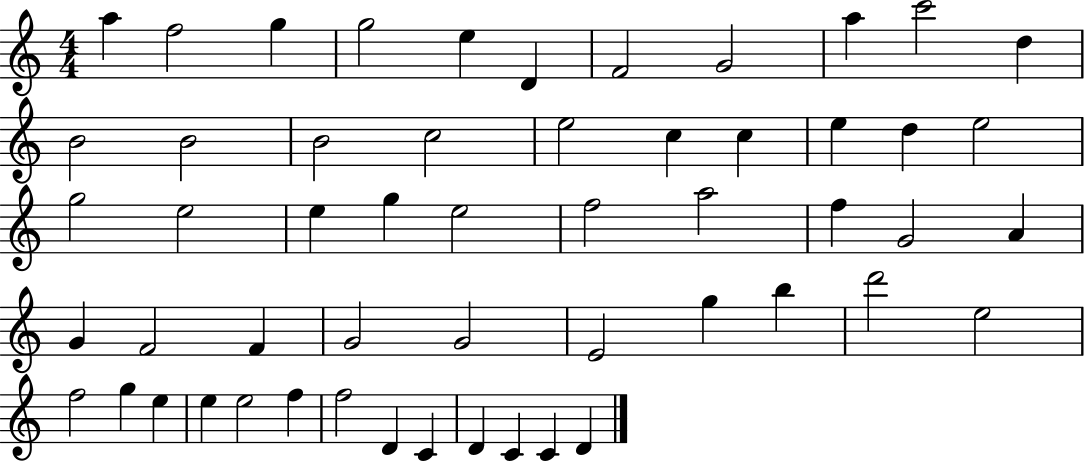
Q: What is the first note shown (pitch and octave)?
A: A5